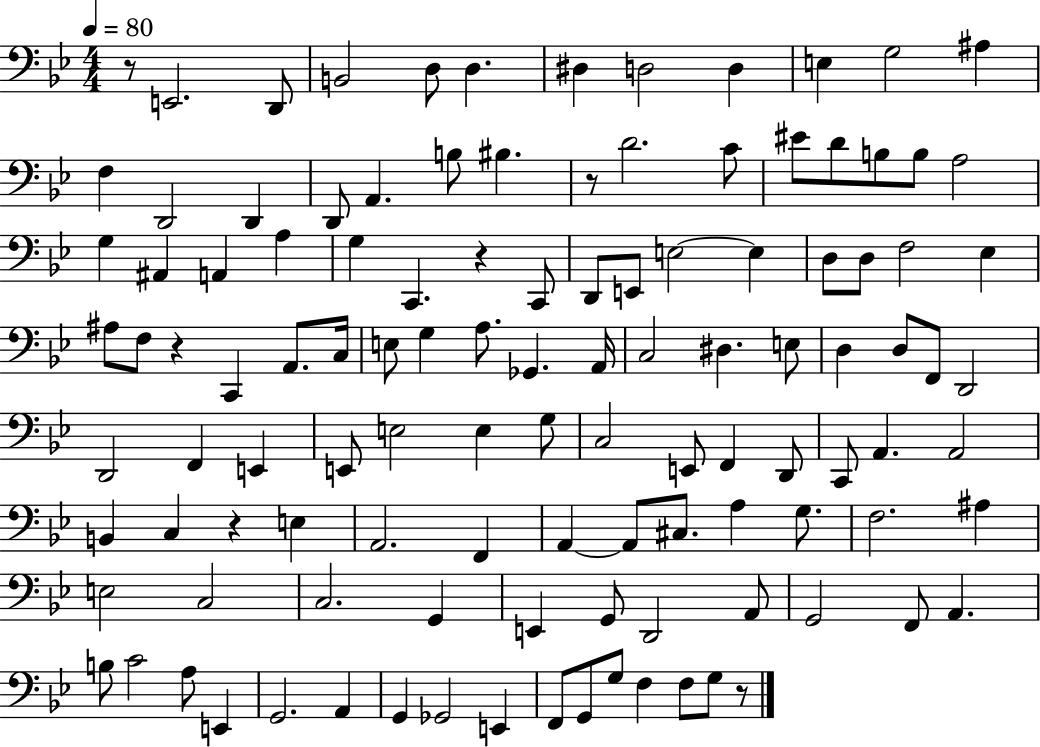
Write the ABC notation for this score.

X:1
T:
M:4/4
L:1/8
Q:1/4=80
K:Bb clef=bass
z =E,,6 D,, | =B,,4 D, D,3 | ^D,2 =D,4 =D,2 | =E,2 G,4 ^A,2 |
F,2 D,,4 D,,2 | D,, A,,3 =B, ^B,3 | z D6 C | ^E D =B, =B, A,4 |
G,2 ^A,,2 =A,,2 =A,2 | G,2 C,,3 z2 C,, | D,, =E,, =E,4- =E,2 | D, D, F,4 E,2 |
^A, F, z2 C,,2 =A,,3/2 C,/2 | =E, G,2 A,3/2 _G,,3 A,,/2 | C,4 ^D,3 =E, | D,2 D, F,, D,,4 |
D,,4 F,,2 =E,,2 | =E,, =E,4 =E,2 G, | C,4 =E,, F,,2 D,, | C,, A,,3 A,,4 |
=B,,2 C,2 z2 =E,2 | A,,6 F,,2 | A,,2- A,, ^C,3/2 A,2 G,3/2 | F,6 ^A,2 |
=E,4 C,4 | C,6 G,,2 | =E,,2 G,, D,,4 A,, | G,,4 F,, A,,3 |
=B, C4 A, =E,,2 | G,,6 A,,2 | G,,2 _G,,4 =E,,2 | F,, G,, G, F,2 F, G, z |]